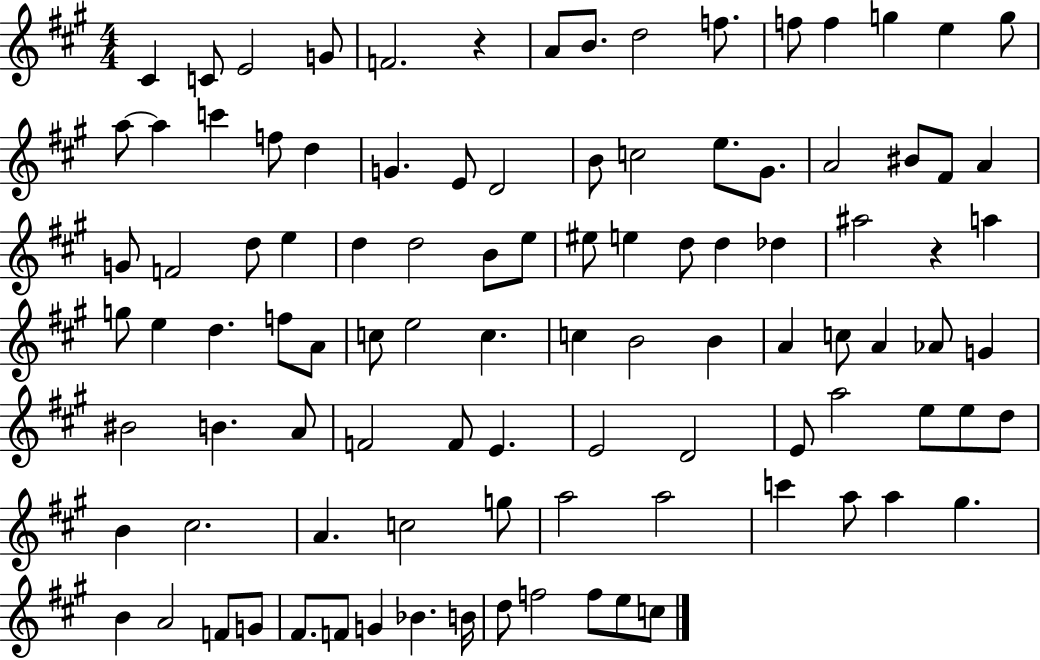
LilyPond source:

{
  \clef treble
  \numericTimeSignature
  \time 4/4
  \key a \major
  cis'4 c'8 e'2 g'8 | f'2. r4 | a'8 b'8. d''2 f''8. | f''8 f''4 g''4 e''4 g''8 | \break a''8~ a''4 c'''4 f''8 d''4 | g'4. e'8 d'2 | b'8 c''2 e''8. gis'8. | a'2 bis'8 fis'8 a'4 | \break g'8 f'2 d''8 e''4 | d''4 d''2 b'8 e''8 | eis''8 e''4 d''8 d''4 des''4 | ais''2 r4 a''4 | \break g''8 e''4 d''4. f''8 a'8 | c''8 e''2 c''4. | c''4 b'2 b'4 | a'4 c''8 a'4 aes'8 g'4 | \break bis'2 b'4. a'8 | f'2 f'8 e'4. | e'2 d'2 | e'8 a''2 e''8 e''8 d''8 | \break b'4 cis''2. | a'4. c''2 g''8 | a''2 a''2 | c'''4 a''8 a''4 gis''4. | \break b'4 a'2 f'8 g'8 | fis'8. f'8 g'4 bes'4. b'16 | d''8 f''2 f''8 e''8 c''8 | \bar "|."
}